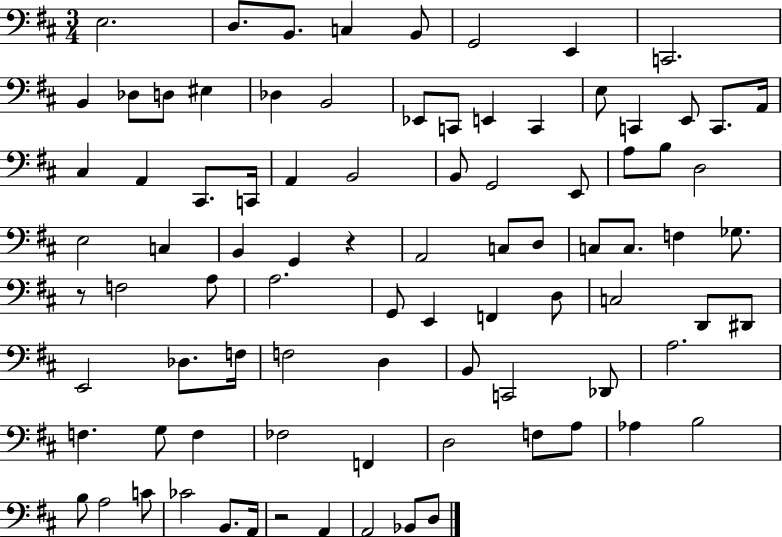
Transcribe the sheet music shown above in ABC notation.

X:1
T:
M:3/4
L:1/8
K:D clef=bass
E,6 | D,3/2 B,,3/2 =C,2 B,, | G,,4 E,,2 | =C,,6 |
B,,2 _D, =D, ^E,2 | _D,2 B,,4 | _E,, =C,, =E,,2 =C,,2 | E, =C,,2 E,, =C,,3/2 A,,/2 |
C,2 A,,2 C,,3/2 =C,,/2 | A,,2 B,,4 | B,, G,,4 E,, | A, B, D,4 |
E,4 =C,2 | B,,2 G,,2 z2 | A,,4 =C, D, | =C, =C,3/2 =F,2 _G,3/2 |
z =F,4 A, | A,6 | G,, E,,2 =F,,2 D, | =C,4 D,, ^D,, |
E,,4 _D,3/2 =F,/2 | =F,4 D,2 | B,, =C,,4 _D,, | A,6 |
=F,3 G, =F,2 | _F,4 =F,,2 | D,4 =F, A, | _A,2 B,4 |
B, A,4 =C | _C4 B,,3/2 A,,/2 | z4 A,,2 | A,,4 _B,, D, |]